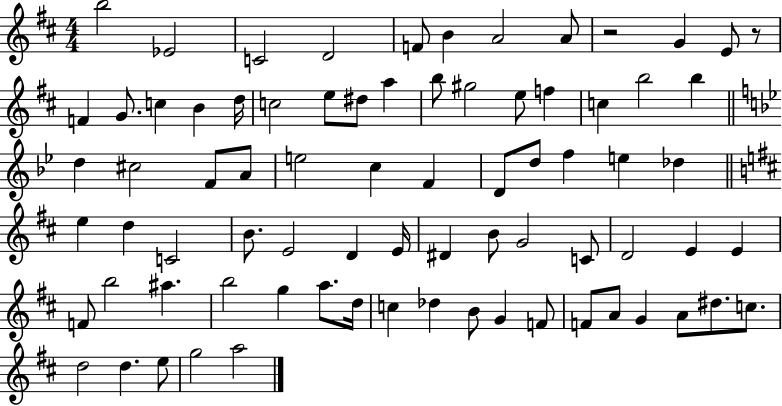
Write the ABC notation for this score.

X:1
T:
M:4/4
L:1/8
K:D
b4 _E4 | =C4 D4 | =F B2 A4 A | z4 G2 E z |
=F2 G3/2 =c2 B2 d/2 | =c4 e ^d a2 | b ^g4 e =f2 | =c2 b4 b2 ||
K:Bb
d2 ^c4 F A | =e4 c2 F2 | D d f2 =e2 _d2 ||
K:D
e2 d2 =C4 | B3/2 E4 D2 E/2 | ^D2 B G4 =C | D4 E2 E2 |
=F b4 ^a3 | b4 g2 a3/2 d/2 | =c2 _d2 B G2 =F | =F A G2 A ^d3/2 =c3/2 |
d4 d3 e | g4 a4 |]